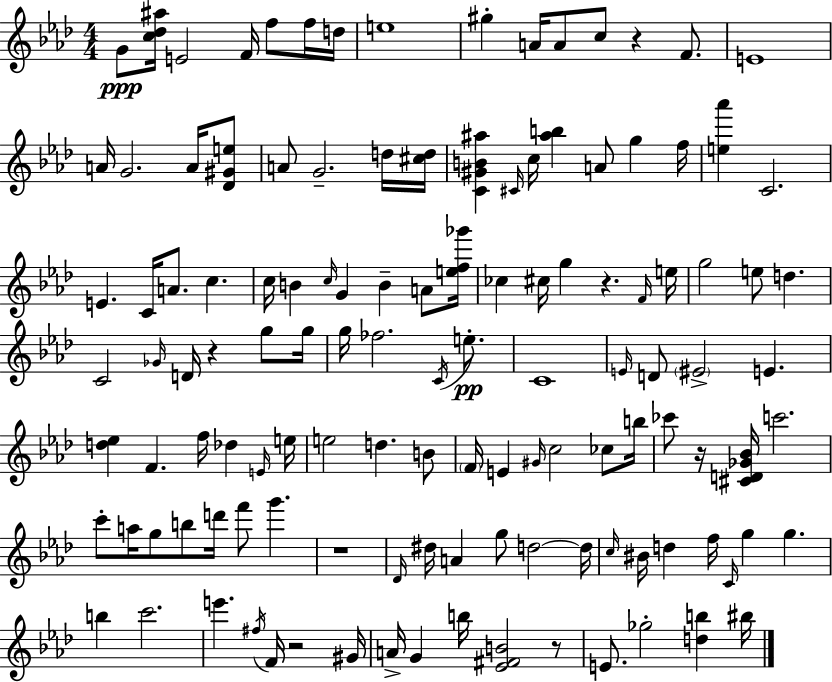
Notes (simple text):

G4/e [C5,Db5,A#5]/s E4/h F4/s F5/e F5/s D5/s E5/w G#5/q A4/s A4/e C5/e R/q F4/e. E4/w A4/s G4/h. A4/s [Db4,G#4,E5]/e A4/e G4/h. D5/s [C#5,D5]/s [C4,G#4,B4,A#5]/q {C#4/s} C5/s [A#5,B5]/q A4/e G5/q F5/s [E5,Ab6]/q C4/h. E4/q. C4/s A4/e. C5/q. C5/s B4/q {C5/s} G4/q B4/q A4/e [E5,F5,Gb6]/s Cb5/q C#5/s G5/q R/q. {F4/s} E5/s G5/h E5/e D5/q. C4/h {Gb4/s} D4/s R/q G5/e G5/s G5/s Fb5/h. {C4/s} E5/e. C4/w {E4/s} D4/e E#4/h E4/q. [D5,Eb5]/q F4/q. F5/s Db5/q {E4/s} E5/s E5/h D5/q. B4/e F4/s E4/q {G#4/s} C5/h Cb5/e B5/s Cb6/e R/s [C#4,D4,Gb4,Bb4]/s C6/h. C6/e A5/s G5/e B5/e D6/s F6/e G6/q. R/w {Db4/s} D#5/s A4/q G5/e D5/h D5/s {C5/s} B#4/s D5/q F5/s {C4/s} G5/q G5/q. B5/q C6/h. E6/q. {F#5/s} F4/s R/h G#4/s A4/s G4/q B5/s [Eb4,F#4,B4]/h R/e E4/e. Gb5/h [D5,B5]/q B#5/s